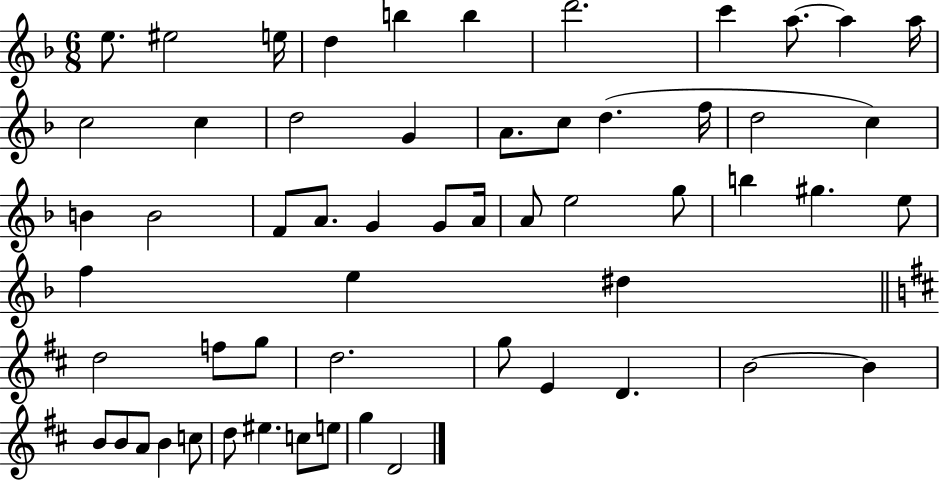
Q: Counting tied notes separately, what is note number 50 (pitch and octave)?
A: B4